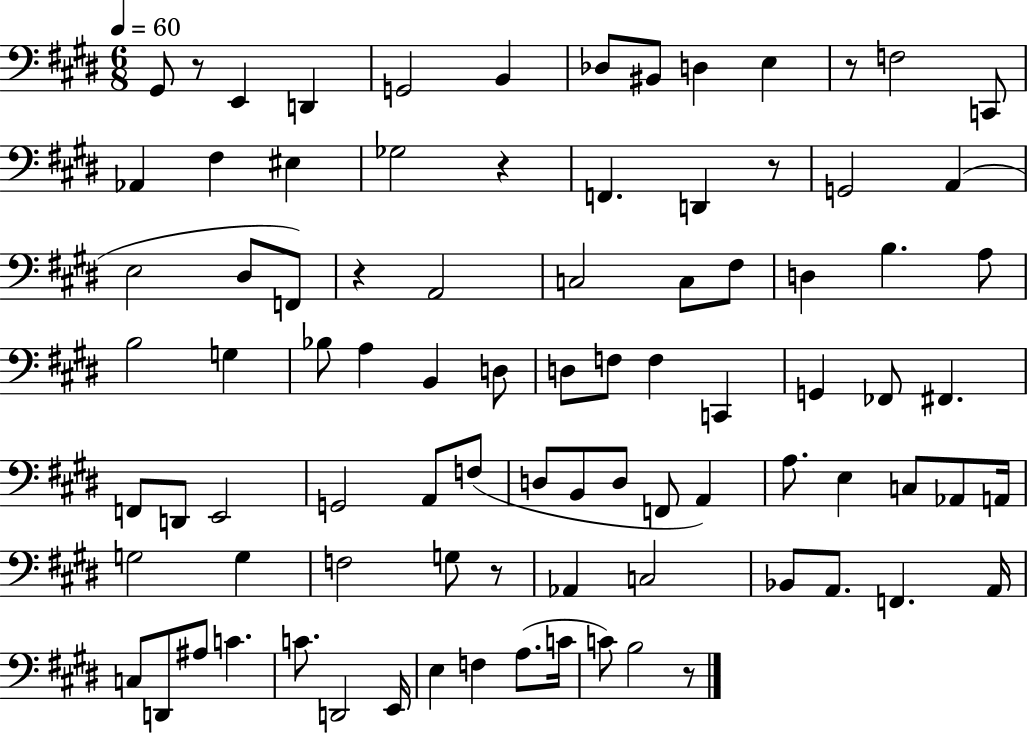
X:1
T:
M:6/8
L:1/8
Q:1/4=60
K:E clef=bass
G,, z E,,2 =D,,2 | =G,,4 B,,2 | _D, ^B,, =D,2 E,2 | z =F,4 =C,, |
_A,,2 F,2 ^E,2 | _G,4 z2 | =F,,3 =D,,2 z | =G,,4 (A,,2 |
E,4 D, =F,,) | z2 A,,4 | =C,4 =C, F, | =D,2 B,3 A, |
B,4 =G,2 | _B, A,2 =B,,2 =D, | =D, =F, =F,2 =C,,2 | =G,,2 _F,, ^F,,3 |
=F,, =D,, E,,4 | =G,,4 A,, (=F, | =D, B,, =D, =F,, A,,2) | A,3/2 E,2 =C, _A,, =A,,/2 |
=G,4 =G,2 | =F,4 =G, z | _A,,2 =C,4 | _B,, A,,3/2 =F,,3 A,,/2 |
=C, =D,, ^A, =C3 | =C3/2 =D,,4 E,,/2 | E,2 =F,2 (A,3/2 =C/2 | =C) B,4 z |]